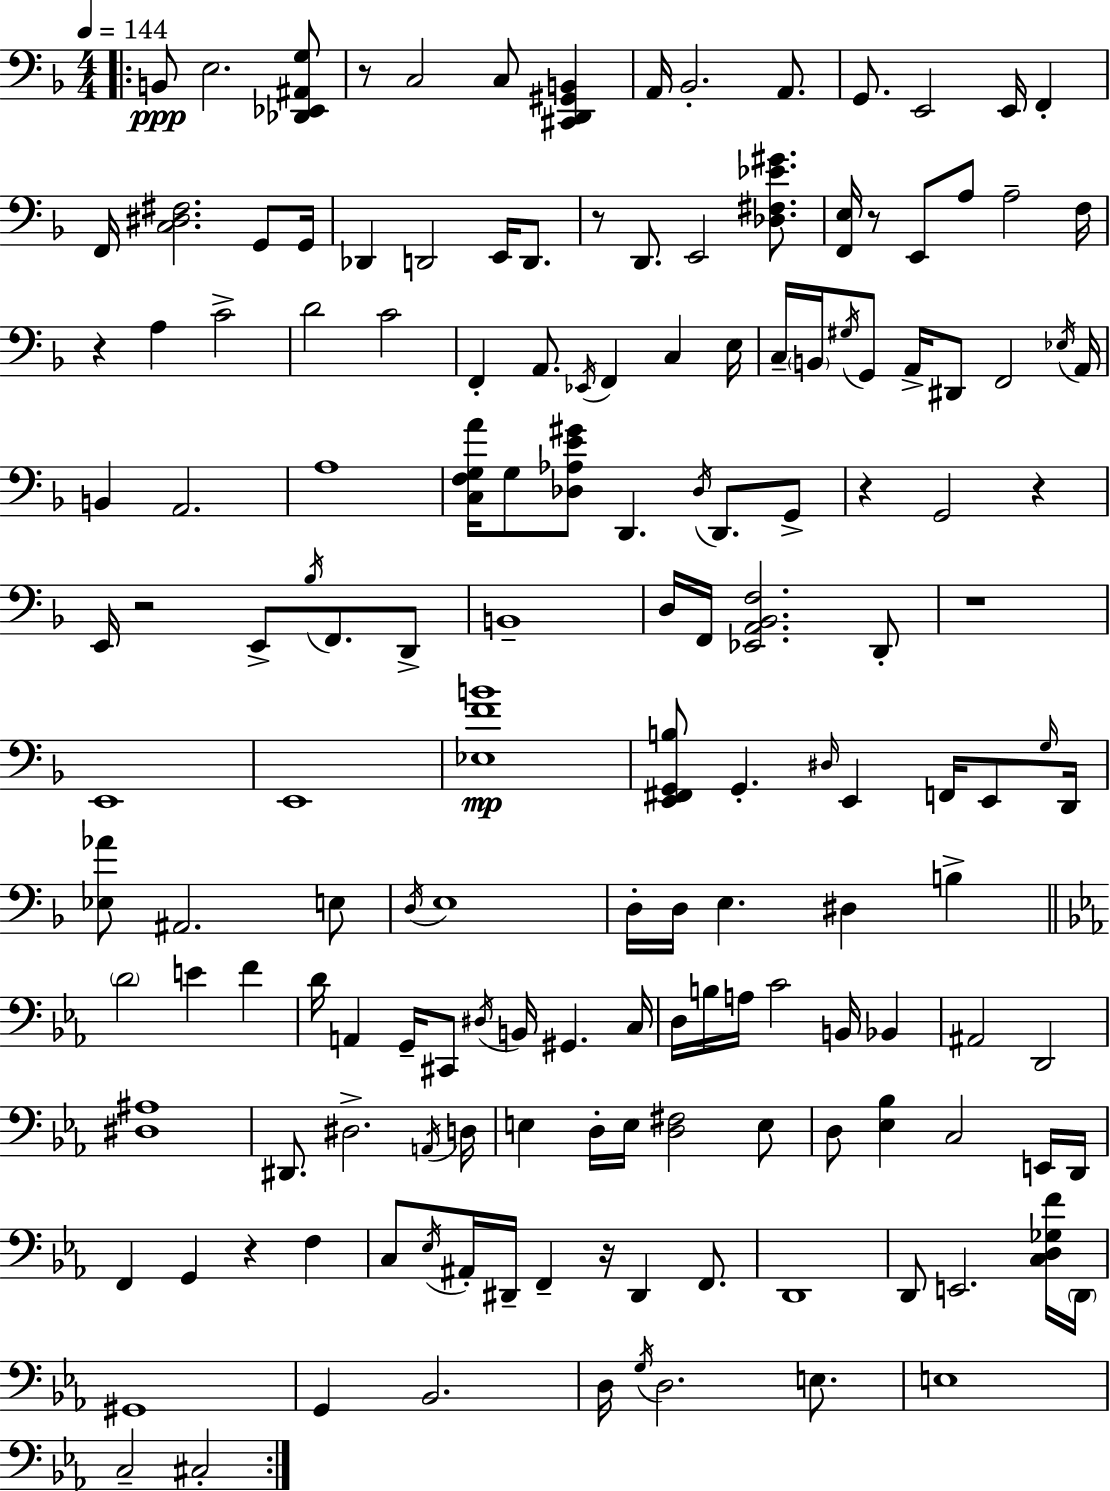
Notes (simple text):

B2/e E3/h. [Db2,Eb2,A#2,G3]/e R/e C3/h C3/e [C#2,D2,G#2,B2]/q A2/s Bb2/h. A2/e. G2/e. E2/h E2/s F2/q F2/s [C3,D#3,F#3]/h. G2/e G2/s Db2/q D2/h E2/s D2/e. R/e D2/e. E2/h [Db3,F#3,Eb4,G#4]/e. [F2,E3]/s R/e E2/e A3/e A3/h F3/s R/q A3/q C4/h D4/h C4/h F2/q A2/e. {Eb2/s} F2/q C3/q E3/s C3/s B2/s {G#3/s} G2/e A2/s D#2/e F2/h {Eb3/s} A2/s B2/q A2/h. A3/w [C3,F3,G3,A4]/s G3/e [Db3,Ab3,E4,G#4]/e D2/q. {Db3/s} D2/e. G2/e R/q G2/h R/q E2/s R/h E2/e {Bb3/s} F2/e. D2/e B2/w D3/s F2/s [Eb2,A2,Bb2,F3]/h. D2/e R/w E2/w E2/w [Eb3,F4,B4]/w [E2,F#2,G2,B3]/e G2/q. {D#3/s} E2/q F2/s E2/e {G3/s} D2/s [Eb3,Ab4]/e A#2/h. E3/e {D3/s} E3/w D3/s D3/s E3/q. D#3/q B3/q D4/h E4/q F4/q D4/s A2/q G2/s C#2/e {D#3/s} B2/s G#2/q. C3/s D3/s B3/s A3/s C4/h B2/s Bb2/q A#2/h D2/h [D#3,A#3]/w D#2/e. D#3/h. {A2/s} D3/s E3/q D3/s E3/s [D3,F#3]/h E3/e D3/e [Eb3,Bb3]/q C3/h E2/s D2/s F2/q G2/q R/q F3/q C3/e {Eb3/s} A#2/s D#2/s F2/q R/s D#2/q F2/e. D2/w D2/e E2/h. [C3,D3,Gb3,F4]/s D2/s G#2/w G2/q Bb2/h. D3/s {G3/s} D3/h. E3/e. E3/w C3/h C#3/h